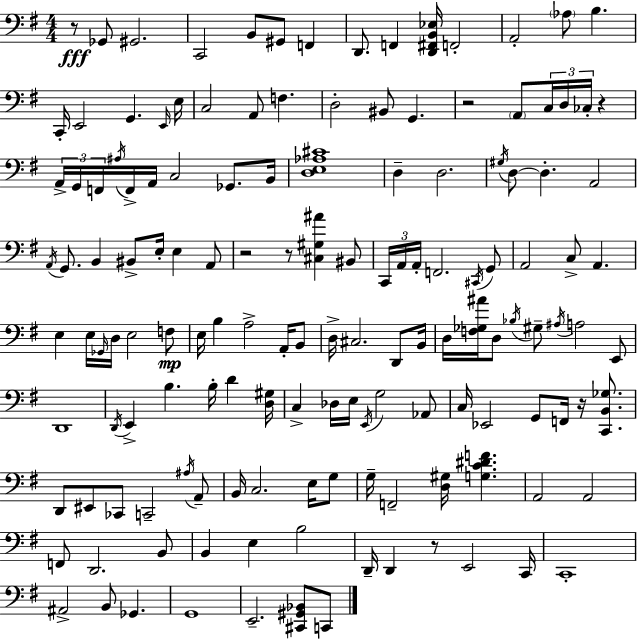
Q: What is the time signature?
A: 4/4